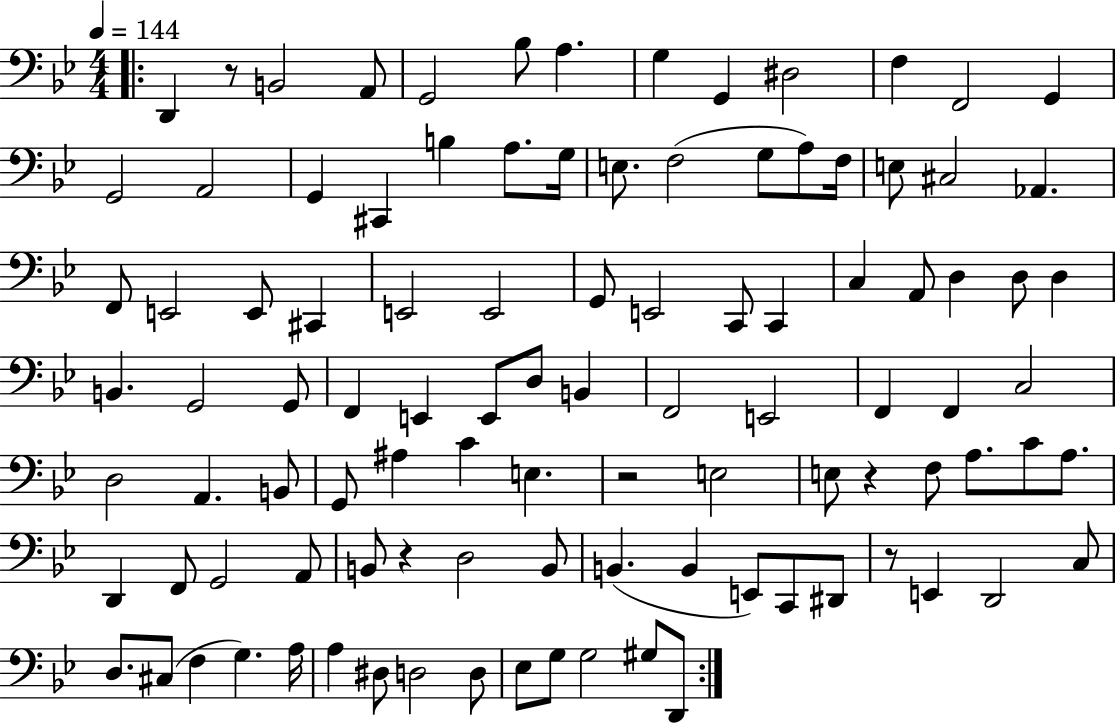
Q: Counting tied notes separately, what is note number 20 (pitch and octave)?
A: E3